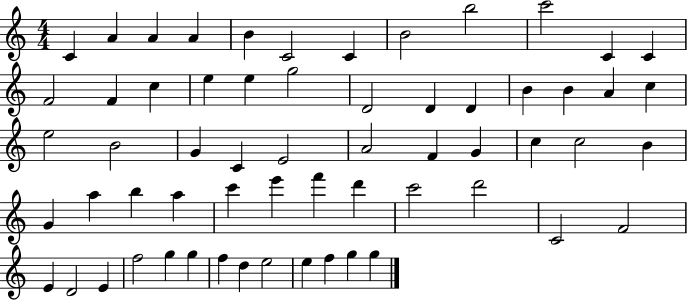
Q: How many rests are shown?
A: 0